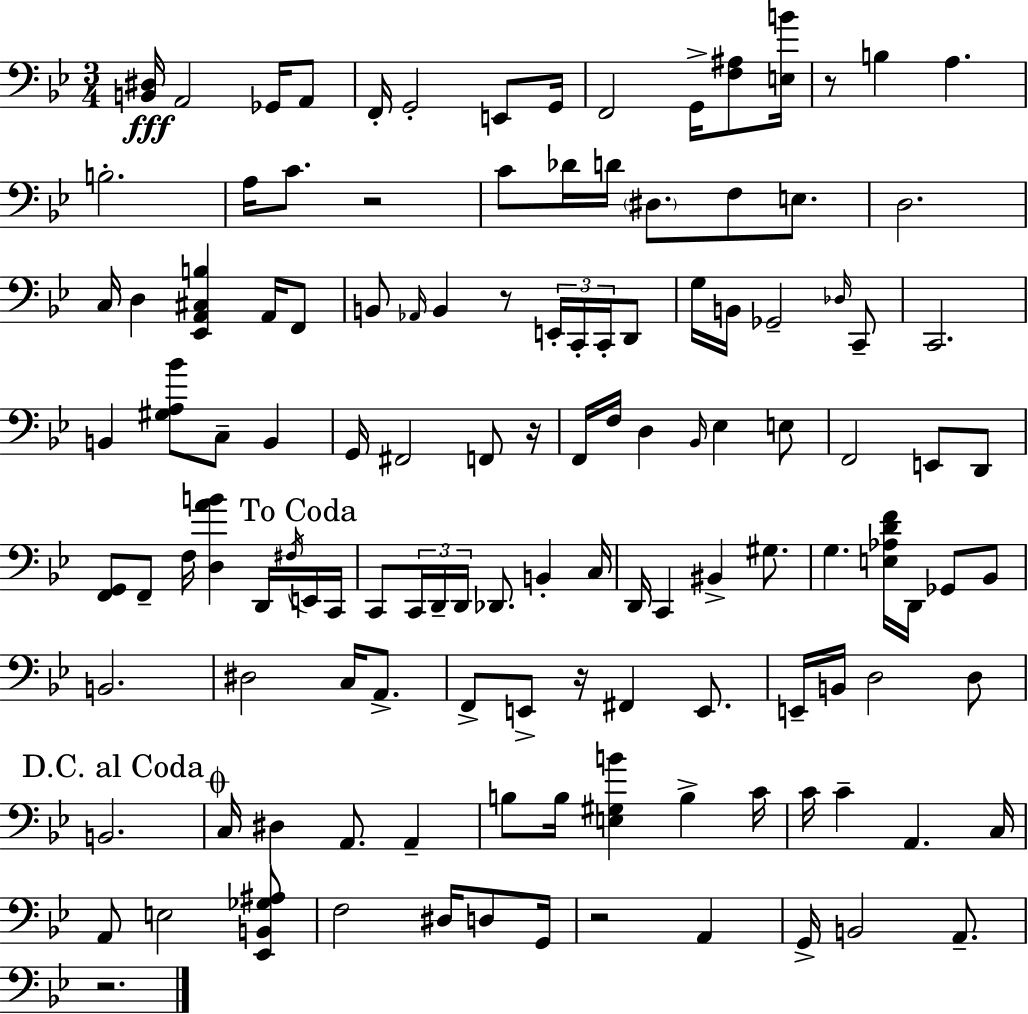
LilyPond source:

{
  \clef bass
  \numericTimeSignature
  \time 3/4
  \key bes \major
  <b, dis>16\fff a,2 ges,16 a,8 | f,16-. g,2-. e,8 g,16 | f,2 g,16-> <f ais>8 <e b'>16 | r8 b4 a4. | \break b2.-. | a16 c'8. r2 | c'8 des'16 d'16 \parenthesize dis8. f8 e8. | d2. | \break c16 d4 <ees, a, cis b>4 a,16 f,8 | b,8 \grace { aes,16 } b,4 r8 \tuplet 3/2 { e,16-. c,16-. c,16-. } d,8 | g16 b,16 ges,2-- \grace { des16 } c,8-- | c,2. | \break b,4 <gis a bes'>8 c8-- b,4 | g,16 fis,2 f,8 r16 | f,16 f16 d4 \grace { bes,16 } ees4 e8 | f,2 e,8 d,8 | \break <f, g,>8 f,8-- f16 <d a' b'>4 d,16 \acciaccatura { fis16 } e,16 c,16 | \once \override Score.RehearsalMark.break-visibility = #begin-of-line-invisible \once \override Score.RehearsalMark.self-alignment-X = #RIGHT \mark "To Coda" c,8 \tuplet 3/2 { c,16 d,16-- d,16 } des,8. b,4-. c16 | d,16 c,4 bis,4-> gis8. | g4. <e aes d' f'>16 d,16 ges,8 bes,8 | \break b,2. | dis2 c16 a,8.-> | f,8-> e,8-> r16 fis,4 e,8. | e,16-- b,16 d2 d8 | \break b,2. | \once \override Score.RehearsalMark.break-visibility = #begin-of-line-invisible \once \override Score.RehearsalMark.self-alignment-X = #RIGHT \mark "D.C. al Coda" <>^\markup { \musicglyph "scripts.coda" } c16 dis4 a,8. a,4-- | b8 b16 <e gis b'>4 b4-> c'16 | c'16 c'4-- a,4. c16 | \break a,8 e2 <ees, b, ges ais>8 | f2 dis16 d8 g,16 | r2 a,4 | g,16-> b,2 a,8.-- | \break r2. | \bar "|."
}